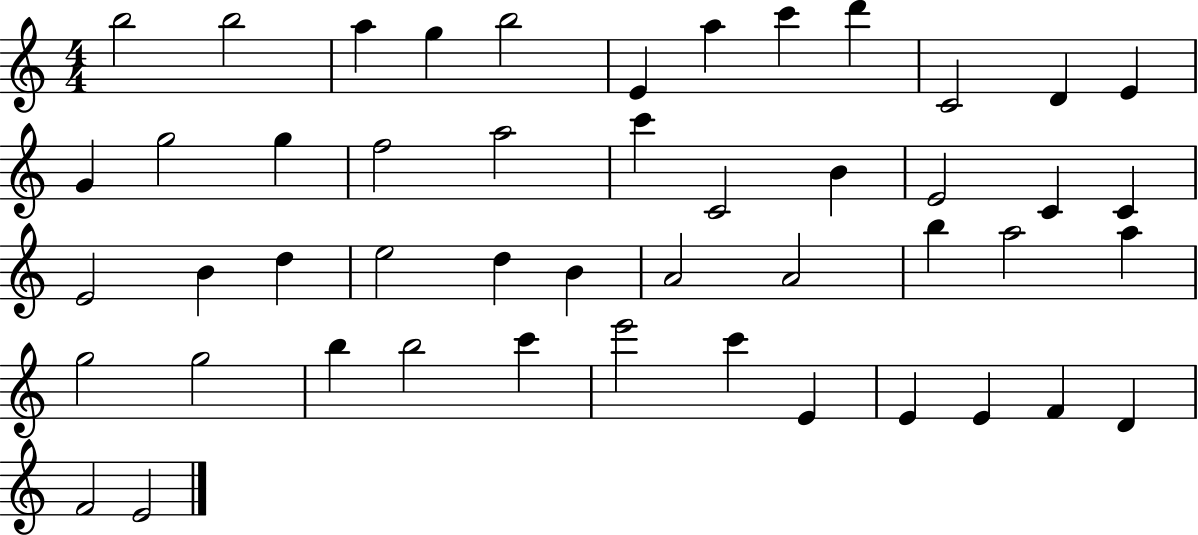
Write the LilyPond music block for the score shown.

{
  \clef treble
  \numericTimeSignature
  \time 4/4
  \key c \major
  b''2 b''2 | a''4 g''4 b''2 | e'4 a''4 c'''4 d'''4 | c'2 d'4 e'4 | \break g'4 g''2 g''4 | f''2 a''2 | c'''4 c'2 b'4 | e'2 c'4 c'4 | \break e'2 b'4 d''4 | e''2 d''4 b'4 | a'2 a'2 | b''4 a''2 a''4 | \break g''2 g''2 | b''4 b''2 c'''4 | e'''2 c'''4 e'4 | e'4 e'4 f'4 d'4 | \break f'2 e'2 | \bar "|."
}